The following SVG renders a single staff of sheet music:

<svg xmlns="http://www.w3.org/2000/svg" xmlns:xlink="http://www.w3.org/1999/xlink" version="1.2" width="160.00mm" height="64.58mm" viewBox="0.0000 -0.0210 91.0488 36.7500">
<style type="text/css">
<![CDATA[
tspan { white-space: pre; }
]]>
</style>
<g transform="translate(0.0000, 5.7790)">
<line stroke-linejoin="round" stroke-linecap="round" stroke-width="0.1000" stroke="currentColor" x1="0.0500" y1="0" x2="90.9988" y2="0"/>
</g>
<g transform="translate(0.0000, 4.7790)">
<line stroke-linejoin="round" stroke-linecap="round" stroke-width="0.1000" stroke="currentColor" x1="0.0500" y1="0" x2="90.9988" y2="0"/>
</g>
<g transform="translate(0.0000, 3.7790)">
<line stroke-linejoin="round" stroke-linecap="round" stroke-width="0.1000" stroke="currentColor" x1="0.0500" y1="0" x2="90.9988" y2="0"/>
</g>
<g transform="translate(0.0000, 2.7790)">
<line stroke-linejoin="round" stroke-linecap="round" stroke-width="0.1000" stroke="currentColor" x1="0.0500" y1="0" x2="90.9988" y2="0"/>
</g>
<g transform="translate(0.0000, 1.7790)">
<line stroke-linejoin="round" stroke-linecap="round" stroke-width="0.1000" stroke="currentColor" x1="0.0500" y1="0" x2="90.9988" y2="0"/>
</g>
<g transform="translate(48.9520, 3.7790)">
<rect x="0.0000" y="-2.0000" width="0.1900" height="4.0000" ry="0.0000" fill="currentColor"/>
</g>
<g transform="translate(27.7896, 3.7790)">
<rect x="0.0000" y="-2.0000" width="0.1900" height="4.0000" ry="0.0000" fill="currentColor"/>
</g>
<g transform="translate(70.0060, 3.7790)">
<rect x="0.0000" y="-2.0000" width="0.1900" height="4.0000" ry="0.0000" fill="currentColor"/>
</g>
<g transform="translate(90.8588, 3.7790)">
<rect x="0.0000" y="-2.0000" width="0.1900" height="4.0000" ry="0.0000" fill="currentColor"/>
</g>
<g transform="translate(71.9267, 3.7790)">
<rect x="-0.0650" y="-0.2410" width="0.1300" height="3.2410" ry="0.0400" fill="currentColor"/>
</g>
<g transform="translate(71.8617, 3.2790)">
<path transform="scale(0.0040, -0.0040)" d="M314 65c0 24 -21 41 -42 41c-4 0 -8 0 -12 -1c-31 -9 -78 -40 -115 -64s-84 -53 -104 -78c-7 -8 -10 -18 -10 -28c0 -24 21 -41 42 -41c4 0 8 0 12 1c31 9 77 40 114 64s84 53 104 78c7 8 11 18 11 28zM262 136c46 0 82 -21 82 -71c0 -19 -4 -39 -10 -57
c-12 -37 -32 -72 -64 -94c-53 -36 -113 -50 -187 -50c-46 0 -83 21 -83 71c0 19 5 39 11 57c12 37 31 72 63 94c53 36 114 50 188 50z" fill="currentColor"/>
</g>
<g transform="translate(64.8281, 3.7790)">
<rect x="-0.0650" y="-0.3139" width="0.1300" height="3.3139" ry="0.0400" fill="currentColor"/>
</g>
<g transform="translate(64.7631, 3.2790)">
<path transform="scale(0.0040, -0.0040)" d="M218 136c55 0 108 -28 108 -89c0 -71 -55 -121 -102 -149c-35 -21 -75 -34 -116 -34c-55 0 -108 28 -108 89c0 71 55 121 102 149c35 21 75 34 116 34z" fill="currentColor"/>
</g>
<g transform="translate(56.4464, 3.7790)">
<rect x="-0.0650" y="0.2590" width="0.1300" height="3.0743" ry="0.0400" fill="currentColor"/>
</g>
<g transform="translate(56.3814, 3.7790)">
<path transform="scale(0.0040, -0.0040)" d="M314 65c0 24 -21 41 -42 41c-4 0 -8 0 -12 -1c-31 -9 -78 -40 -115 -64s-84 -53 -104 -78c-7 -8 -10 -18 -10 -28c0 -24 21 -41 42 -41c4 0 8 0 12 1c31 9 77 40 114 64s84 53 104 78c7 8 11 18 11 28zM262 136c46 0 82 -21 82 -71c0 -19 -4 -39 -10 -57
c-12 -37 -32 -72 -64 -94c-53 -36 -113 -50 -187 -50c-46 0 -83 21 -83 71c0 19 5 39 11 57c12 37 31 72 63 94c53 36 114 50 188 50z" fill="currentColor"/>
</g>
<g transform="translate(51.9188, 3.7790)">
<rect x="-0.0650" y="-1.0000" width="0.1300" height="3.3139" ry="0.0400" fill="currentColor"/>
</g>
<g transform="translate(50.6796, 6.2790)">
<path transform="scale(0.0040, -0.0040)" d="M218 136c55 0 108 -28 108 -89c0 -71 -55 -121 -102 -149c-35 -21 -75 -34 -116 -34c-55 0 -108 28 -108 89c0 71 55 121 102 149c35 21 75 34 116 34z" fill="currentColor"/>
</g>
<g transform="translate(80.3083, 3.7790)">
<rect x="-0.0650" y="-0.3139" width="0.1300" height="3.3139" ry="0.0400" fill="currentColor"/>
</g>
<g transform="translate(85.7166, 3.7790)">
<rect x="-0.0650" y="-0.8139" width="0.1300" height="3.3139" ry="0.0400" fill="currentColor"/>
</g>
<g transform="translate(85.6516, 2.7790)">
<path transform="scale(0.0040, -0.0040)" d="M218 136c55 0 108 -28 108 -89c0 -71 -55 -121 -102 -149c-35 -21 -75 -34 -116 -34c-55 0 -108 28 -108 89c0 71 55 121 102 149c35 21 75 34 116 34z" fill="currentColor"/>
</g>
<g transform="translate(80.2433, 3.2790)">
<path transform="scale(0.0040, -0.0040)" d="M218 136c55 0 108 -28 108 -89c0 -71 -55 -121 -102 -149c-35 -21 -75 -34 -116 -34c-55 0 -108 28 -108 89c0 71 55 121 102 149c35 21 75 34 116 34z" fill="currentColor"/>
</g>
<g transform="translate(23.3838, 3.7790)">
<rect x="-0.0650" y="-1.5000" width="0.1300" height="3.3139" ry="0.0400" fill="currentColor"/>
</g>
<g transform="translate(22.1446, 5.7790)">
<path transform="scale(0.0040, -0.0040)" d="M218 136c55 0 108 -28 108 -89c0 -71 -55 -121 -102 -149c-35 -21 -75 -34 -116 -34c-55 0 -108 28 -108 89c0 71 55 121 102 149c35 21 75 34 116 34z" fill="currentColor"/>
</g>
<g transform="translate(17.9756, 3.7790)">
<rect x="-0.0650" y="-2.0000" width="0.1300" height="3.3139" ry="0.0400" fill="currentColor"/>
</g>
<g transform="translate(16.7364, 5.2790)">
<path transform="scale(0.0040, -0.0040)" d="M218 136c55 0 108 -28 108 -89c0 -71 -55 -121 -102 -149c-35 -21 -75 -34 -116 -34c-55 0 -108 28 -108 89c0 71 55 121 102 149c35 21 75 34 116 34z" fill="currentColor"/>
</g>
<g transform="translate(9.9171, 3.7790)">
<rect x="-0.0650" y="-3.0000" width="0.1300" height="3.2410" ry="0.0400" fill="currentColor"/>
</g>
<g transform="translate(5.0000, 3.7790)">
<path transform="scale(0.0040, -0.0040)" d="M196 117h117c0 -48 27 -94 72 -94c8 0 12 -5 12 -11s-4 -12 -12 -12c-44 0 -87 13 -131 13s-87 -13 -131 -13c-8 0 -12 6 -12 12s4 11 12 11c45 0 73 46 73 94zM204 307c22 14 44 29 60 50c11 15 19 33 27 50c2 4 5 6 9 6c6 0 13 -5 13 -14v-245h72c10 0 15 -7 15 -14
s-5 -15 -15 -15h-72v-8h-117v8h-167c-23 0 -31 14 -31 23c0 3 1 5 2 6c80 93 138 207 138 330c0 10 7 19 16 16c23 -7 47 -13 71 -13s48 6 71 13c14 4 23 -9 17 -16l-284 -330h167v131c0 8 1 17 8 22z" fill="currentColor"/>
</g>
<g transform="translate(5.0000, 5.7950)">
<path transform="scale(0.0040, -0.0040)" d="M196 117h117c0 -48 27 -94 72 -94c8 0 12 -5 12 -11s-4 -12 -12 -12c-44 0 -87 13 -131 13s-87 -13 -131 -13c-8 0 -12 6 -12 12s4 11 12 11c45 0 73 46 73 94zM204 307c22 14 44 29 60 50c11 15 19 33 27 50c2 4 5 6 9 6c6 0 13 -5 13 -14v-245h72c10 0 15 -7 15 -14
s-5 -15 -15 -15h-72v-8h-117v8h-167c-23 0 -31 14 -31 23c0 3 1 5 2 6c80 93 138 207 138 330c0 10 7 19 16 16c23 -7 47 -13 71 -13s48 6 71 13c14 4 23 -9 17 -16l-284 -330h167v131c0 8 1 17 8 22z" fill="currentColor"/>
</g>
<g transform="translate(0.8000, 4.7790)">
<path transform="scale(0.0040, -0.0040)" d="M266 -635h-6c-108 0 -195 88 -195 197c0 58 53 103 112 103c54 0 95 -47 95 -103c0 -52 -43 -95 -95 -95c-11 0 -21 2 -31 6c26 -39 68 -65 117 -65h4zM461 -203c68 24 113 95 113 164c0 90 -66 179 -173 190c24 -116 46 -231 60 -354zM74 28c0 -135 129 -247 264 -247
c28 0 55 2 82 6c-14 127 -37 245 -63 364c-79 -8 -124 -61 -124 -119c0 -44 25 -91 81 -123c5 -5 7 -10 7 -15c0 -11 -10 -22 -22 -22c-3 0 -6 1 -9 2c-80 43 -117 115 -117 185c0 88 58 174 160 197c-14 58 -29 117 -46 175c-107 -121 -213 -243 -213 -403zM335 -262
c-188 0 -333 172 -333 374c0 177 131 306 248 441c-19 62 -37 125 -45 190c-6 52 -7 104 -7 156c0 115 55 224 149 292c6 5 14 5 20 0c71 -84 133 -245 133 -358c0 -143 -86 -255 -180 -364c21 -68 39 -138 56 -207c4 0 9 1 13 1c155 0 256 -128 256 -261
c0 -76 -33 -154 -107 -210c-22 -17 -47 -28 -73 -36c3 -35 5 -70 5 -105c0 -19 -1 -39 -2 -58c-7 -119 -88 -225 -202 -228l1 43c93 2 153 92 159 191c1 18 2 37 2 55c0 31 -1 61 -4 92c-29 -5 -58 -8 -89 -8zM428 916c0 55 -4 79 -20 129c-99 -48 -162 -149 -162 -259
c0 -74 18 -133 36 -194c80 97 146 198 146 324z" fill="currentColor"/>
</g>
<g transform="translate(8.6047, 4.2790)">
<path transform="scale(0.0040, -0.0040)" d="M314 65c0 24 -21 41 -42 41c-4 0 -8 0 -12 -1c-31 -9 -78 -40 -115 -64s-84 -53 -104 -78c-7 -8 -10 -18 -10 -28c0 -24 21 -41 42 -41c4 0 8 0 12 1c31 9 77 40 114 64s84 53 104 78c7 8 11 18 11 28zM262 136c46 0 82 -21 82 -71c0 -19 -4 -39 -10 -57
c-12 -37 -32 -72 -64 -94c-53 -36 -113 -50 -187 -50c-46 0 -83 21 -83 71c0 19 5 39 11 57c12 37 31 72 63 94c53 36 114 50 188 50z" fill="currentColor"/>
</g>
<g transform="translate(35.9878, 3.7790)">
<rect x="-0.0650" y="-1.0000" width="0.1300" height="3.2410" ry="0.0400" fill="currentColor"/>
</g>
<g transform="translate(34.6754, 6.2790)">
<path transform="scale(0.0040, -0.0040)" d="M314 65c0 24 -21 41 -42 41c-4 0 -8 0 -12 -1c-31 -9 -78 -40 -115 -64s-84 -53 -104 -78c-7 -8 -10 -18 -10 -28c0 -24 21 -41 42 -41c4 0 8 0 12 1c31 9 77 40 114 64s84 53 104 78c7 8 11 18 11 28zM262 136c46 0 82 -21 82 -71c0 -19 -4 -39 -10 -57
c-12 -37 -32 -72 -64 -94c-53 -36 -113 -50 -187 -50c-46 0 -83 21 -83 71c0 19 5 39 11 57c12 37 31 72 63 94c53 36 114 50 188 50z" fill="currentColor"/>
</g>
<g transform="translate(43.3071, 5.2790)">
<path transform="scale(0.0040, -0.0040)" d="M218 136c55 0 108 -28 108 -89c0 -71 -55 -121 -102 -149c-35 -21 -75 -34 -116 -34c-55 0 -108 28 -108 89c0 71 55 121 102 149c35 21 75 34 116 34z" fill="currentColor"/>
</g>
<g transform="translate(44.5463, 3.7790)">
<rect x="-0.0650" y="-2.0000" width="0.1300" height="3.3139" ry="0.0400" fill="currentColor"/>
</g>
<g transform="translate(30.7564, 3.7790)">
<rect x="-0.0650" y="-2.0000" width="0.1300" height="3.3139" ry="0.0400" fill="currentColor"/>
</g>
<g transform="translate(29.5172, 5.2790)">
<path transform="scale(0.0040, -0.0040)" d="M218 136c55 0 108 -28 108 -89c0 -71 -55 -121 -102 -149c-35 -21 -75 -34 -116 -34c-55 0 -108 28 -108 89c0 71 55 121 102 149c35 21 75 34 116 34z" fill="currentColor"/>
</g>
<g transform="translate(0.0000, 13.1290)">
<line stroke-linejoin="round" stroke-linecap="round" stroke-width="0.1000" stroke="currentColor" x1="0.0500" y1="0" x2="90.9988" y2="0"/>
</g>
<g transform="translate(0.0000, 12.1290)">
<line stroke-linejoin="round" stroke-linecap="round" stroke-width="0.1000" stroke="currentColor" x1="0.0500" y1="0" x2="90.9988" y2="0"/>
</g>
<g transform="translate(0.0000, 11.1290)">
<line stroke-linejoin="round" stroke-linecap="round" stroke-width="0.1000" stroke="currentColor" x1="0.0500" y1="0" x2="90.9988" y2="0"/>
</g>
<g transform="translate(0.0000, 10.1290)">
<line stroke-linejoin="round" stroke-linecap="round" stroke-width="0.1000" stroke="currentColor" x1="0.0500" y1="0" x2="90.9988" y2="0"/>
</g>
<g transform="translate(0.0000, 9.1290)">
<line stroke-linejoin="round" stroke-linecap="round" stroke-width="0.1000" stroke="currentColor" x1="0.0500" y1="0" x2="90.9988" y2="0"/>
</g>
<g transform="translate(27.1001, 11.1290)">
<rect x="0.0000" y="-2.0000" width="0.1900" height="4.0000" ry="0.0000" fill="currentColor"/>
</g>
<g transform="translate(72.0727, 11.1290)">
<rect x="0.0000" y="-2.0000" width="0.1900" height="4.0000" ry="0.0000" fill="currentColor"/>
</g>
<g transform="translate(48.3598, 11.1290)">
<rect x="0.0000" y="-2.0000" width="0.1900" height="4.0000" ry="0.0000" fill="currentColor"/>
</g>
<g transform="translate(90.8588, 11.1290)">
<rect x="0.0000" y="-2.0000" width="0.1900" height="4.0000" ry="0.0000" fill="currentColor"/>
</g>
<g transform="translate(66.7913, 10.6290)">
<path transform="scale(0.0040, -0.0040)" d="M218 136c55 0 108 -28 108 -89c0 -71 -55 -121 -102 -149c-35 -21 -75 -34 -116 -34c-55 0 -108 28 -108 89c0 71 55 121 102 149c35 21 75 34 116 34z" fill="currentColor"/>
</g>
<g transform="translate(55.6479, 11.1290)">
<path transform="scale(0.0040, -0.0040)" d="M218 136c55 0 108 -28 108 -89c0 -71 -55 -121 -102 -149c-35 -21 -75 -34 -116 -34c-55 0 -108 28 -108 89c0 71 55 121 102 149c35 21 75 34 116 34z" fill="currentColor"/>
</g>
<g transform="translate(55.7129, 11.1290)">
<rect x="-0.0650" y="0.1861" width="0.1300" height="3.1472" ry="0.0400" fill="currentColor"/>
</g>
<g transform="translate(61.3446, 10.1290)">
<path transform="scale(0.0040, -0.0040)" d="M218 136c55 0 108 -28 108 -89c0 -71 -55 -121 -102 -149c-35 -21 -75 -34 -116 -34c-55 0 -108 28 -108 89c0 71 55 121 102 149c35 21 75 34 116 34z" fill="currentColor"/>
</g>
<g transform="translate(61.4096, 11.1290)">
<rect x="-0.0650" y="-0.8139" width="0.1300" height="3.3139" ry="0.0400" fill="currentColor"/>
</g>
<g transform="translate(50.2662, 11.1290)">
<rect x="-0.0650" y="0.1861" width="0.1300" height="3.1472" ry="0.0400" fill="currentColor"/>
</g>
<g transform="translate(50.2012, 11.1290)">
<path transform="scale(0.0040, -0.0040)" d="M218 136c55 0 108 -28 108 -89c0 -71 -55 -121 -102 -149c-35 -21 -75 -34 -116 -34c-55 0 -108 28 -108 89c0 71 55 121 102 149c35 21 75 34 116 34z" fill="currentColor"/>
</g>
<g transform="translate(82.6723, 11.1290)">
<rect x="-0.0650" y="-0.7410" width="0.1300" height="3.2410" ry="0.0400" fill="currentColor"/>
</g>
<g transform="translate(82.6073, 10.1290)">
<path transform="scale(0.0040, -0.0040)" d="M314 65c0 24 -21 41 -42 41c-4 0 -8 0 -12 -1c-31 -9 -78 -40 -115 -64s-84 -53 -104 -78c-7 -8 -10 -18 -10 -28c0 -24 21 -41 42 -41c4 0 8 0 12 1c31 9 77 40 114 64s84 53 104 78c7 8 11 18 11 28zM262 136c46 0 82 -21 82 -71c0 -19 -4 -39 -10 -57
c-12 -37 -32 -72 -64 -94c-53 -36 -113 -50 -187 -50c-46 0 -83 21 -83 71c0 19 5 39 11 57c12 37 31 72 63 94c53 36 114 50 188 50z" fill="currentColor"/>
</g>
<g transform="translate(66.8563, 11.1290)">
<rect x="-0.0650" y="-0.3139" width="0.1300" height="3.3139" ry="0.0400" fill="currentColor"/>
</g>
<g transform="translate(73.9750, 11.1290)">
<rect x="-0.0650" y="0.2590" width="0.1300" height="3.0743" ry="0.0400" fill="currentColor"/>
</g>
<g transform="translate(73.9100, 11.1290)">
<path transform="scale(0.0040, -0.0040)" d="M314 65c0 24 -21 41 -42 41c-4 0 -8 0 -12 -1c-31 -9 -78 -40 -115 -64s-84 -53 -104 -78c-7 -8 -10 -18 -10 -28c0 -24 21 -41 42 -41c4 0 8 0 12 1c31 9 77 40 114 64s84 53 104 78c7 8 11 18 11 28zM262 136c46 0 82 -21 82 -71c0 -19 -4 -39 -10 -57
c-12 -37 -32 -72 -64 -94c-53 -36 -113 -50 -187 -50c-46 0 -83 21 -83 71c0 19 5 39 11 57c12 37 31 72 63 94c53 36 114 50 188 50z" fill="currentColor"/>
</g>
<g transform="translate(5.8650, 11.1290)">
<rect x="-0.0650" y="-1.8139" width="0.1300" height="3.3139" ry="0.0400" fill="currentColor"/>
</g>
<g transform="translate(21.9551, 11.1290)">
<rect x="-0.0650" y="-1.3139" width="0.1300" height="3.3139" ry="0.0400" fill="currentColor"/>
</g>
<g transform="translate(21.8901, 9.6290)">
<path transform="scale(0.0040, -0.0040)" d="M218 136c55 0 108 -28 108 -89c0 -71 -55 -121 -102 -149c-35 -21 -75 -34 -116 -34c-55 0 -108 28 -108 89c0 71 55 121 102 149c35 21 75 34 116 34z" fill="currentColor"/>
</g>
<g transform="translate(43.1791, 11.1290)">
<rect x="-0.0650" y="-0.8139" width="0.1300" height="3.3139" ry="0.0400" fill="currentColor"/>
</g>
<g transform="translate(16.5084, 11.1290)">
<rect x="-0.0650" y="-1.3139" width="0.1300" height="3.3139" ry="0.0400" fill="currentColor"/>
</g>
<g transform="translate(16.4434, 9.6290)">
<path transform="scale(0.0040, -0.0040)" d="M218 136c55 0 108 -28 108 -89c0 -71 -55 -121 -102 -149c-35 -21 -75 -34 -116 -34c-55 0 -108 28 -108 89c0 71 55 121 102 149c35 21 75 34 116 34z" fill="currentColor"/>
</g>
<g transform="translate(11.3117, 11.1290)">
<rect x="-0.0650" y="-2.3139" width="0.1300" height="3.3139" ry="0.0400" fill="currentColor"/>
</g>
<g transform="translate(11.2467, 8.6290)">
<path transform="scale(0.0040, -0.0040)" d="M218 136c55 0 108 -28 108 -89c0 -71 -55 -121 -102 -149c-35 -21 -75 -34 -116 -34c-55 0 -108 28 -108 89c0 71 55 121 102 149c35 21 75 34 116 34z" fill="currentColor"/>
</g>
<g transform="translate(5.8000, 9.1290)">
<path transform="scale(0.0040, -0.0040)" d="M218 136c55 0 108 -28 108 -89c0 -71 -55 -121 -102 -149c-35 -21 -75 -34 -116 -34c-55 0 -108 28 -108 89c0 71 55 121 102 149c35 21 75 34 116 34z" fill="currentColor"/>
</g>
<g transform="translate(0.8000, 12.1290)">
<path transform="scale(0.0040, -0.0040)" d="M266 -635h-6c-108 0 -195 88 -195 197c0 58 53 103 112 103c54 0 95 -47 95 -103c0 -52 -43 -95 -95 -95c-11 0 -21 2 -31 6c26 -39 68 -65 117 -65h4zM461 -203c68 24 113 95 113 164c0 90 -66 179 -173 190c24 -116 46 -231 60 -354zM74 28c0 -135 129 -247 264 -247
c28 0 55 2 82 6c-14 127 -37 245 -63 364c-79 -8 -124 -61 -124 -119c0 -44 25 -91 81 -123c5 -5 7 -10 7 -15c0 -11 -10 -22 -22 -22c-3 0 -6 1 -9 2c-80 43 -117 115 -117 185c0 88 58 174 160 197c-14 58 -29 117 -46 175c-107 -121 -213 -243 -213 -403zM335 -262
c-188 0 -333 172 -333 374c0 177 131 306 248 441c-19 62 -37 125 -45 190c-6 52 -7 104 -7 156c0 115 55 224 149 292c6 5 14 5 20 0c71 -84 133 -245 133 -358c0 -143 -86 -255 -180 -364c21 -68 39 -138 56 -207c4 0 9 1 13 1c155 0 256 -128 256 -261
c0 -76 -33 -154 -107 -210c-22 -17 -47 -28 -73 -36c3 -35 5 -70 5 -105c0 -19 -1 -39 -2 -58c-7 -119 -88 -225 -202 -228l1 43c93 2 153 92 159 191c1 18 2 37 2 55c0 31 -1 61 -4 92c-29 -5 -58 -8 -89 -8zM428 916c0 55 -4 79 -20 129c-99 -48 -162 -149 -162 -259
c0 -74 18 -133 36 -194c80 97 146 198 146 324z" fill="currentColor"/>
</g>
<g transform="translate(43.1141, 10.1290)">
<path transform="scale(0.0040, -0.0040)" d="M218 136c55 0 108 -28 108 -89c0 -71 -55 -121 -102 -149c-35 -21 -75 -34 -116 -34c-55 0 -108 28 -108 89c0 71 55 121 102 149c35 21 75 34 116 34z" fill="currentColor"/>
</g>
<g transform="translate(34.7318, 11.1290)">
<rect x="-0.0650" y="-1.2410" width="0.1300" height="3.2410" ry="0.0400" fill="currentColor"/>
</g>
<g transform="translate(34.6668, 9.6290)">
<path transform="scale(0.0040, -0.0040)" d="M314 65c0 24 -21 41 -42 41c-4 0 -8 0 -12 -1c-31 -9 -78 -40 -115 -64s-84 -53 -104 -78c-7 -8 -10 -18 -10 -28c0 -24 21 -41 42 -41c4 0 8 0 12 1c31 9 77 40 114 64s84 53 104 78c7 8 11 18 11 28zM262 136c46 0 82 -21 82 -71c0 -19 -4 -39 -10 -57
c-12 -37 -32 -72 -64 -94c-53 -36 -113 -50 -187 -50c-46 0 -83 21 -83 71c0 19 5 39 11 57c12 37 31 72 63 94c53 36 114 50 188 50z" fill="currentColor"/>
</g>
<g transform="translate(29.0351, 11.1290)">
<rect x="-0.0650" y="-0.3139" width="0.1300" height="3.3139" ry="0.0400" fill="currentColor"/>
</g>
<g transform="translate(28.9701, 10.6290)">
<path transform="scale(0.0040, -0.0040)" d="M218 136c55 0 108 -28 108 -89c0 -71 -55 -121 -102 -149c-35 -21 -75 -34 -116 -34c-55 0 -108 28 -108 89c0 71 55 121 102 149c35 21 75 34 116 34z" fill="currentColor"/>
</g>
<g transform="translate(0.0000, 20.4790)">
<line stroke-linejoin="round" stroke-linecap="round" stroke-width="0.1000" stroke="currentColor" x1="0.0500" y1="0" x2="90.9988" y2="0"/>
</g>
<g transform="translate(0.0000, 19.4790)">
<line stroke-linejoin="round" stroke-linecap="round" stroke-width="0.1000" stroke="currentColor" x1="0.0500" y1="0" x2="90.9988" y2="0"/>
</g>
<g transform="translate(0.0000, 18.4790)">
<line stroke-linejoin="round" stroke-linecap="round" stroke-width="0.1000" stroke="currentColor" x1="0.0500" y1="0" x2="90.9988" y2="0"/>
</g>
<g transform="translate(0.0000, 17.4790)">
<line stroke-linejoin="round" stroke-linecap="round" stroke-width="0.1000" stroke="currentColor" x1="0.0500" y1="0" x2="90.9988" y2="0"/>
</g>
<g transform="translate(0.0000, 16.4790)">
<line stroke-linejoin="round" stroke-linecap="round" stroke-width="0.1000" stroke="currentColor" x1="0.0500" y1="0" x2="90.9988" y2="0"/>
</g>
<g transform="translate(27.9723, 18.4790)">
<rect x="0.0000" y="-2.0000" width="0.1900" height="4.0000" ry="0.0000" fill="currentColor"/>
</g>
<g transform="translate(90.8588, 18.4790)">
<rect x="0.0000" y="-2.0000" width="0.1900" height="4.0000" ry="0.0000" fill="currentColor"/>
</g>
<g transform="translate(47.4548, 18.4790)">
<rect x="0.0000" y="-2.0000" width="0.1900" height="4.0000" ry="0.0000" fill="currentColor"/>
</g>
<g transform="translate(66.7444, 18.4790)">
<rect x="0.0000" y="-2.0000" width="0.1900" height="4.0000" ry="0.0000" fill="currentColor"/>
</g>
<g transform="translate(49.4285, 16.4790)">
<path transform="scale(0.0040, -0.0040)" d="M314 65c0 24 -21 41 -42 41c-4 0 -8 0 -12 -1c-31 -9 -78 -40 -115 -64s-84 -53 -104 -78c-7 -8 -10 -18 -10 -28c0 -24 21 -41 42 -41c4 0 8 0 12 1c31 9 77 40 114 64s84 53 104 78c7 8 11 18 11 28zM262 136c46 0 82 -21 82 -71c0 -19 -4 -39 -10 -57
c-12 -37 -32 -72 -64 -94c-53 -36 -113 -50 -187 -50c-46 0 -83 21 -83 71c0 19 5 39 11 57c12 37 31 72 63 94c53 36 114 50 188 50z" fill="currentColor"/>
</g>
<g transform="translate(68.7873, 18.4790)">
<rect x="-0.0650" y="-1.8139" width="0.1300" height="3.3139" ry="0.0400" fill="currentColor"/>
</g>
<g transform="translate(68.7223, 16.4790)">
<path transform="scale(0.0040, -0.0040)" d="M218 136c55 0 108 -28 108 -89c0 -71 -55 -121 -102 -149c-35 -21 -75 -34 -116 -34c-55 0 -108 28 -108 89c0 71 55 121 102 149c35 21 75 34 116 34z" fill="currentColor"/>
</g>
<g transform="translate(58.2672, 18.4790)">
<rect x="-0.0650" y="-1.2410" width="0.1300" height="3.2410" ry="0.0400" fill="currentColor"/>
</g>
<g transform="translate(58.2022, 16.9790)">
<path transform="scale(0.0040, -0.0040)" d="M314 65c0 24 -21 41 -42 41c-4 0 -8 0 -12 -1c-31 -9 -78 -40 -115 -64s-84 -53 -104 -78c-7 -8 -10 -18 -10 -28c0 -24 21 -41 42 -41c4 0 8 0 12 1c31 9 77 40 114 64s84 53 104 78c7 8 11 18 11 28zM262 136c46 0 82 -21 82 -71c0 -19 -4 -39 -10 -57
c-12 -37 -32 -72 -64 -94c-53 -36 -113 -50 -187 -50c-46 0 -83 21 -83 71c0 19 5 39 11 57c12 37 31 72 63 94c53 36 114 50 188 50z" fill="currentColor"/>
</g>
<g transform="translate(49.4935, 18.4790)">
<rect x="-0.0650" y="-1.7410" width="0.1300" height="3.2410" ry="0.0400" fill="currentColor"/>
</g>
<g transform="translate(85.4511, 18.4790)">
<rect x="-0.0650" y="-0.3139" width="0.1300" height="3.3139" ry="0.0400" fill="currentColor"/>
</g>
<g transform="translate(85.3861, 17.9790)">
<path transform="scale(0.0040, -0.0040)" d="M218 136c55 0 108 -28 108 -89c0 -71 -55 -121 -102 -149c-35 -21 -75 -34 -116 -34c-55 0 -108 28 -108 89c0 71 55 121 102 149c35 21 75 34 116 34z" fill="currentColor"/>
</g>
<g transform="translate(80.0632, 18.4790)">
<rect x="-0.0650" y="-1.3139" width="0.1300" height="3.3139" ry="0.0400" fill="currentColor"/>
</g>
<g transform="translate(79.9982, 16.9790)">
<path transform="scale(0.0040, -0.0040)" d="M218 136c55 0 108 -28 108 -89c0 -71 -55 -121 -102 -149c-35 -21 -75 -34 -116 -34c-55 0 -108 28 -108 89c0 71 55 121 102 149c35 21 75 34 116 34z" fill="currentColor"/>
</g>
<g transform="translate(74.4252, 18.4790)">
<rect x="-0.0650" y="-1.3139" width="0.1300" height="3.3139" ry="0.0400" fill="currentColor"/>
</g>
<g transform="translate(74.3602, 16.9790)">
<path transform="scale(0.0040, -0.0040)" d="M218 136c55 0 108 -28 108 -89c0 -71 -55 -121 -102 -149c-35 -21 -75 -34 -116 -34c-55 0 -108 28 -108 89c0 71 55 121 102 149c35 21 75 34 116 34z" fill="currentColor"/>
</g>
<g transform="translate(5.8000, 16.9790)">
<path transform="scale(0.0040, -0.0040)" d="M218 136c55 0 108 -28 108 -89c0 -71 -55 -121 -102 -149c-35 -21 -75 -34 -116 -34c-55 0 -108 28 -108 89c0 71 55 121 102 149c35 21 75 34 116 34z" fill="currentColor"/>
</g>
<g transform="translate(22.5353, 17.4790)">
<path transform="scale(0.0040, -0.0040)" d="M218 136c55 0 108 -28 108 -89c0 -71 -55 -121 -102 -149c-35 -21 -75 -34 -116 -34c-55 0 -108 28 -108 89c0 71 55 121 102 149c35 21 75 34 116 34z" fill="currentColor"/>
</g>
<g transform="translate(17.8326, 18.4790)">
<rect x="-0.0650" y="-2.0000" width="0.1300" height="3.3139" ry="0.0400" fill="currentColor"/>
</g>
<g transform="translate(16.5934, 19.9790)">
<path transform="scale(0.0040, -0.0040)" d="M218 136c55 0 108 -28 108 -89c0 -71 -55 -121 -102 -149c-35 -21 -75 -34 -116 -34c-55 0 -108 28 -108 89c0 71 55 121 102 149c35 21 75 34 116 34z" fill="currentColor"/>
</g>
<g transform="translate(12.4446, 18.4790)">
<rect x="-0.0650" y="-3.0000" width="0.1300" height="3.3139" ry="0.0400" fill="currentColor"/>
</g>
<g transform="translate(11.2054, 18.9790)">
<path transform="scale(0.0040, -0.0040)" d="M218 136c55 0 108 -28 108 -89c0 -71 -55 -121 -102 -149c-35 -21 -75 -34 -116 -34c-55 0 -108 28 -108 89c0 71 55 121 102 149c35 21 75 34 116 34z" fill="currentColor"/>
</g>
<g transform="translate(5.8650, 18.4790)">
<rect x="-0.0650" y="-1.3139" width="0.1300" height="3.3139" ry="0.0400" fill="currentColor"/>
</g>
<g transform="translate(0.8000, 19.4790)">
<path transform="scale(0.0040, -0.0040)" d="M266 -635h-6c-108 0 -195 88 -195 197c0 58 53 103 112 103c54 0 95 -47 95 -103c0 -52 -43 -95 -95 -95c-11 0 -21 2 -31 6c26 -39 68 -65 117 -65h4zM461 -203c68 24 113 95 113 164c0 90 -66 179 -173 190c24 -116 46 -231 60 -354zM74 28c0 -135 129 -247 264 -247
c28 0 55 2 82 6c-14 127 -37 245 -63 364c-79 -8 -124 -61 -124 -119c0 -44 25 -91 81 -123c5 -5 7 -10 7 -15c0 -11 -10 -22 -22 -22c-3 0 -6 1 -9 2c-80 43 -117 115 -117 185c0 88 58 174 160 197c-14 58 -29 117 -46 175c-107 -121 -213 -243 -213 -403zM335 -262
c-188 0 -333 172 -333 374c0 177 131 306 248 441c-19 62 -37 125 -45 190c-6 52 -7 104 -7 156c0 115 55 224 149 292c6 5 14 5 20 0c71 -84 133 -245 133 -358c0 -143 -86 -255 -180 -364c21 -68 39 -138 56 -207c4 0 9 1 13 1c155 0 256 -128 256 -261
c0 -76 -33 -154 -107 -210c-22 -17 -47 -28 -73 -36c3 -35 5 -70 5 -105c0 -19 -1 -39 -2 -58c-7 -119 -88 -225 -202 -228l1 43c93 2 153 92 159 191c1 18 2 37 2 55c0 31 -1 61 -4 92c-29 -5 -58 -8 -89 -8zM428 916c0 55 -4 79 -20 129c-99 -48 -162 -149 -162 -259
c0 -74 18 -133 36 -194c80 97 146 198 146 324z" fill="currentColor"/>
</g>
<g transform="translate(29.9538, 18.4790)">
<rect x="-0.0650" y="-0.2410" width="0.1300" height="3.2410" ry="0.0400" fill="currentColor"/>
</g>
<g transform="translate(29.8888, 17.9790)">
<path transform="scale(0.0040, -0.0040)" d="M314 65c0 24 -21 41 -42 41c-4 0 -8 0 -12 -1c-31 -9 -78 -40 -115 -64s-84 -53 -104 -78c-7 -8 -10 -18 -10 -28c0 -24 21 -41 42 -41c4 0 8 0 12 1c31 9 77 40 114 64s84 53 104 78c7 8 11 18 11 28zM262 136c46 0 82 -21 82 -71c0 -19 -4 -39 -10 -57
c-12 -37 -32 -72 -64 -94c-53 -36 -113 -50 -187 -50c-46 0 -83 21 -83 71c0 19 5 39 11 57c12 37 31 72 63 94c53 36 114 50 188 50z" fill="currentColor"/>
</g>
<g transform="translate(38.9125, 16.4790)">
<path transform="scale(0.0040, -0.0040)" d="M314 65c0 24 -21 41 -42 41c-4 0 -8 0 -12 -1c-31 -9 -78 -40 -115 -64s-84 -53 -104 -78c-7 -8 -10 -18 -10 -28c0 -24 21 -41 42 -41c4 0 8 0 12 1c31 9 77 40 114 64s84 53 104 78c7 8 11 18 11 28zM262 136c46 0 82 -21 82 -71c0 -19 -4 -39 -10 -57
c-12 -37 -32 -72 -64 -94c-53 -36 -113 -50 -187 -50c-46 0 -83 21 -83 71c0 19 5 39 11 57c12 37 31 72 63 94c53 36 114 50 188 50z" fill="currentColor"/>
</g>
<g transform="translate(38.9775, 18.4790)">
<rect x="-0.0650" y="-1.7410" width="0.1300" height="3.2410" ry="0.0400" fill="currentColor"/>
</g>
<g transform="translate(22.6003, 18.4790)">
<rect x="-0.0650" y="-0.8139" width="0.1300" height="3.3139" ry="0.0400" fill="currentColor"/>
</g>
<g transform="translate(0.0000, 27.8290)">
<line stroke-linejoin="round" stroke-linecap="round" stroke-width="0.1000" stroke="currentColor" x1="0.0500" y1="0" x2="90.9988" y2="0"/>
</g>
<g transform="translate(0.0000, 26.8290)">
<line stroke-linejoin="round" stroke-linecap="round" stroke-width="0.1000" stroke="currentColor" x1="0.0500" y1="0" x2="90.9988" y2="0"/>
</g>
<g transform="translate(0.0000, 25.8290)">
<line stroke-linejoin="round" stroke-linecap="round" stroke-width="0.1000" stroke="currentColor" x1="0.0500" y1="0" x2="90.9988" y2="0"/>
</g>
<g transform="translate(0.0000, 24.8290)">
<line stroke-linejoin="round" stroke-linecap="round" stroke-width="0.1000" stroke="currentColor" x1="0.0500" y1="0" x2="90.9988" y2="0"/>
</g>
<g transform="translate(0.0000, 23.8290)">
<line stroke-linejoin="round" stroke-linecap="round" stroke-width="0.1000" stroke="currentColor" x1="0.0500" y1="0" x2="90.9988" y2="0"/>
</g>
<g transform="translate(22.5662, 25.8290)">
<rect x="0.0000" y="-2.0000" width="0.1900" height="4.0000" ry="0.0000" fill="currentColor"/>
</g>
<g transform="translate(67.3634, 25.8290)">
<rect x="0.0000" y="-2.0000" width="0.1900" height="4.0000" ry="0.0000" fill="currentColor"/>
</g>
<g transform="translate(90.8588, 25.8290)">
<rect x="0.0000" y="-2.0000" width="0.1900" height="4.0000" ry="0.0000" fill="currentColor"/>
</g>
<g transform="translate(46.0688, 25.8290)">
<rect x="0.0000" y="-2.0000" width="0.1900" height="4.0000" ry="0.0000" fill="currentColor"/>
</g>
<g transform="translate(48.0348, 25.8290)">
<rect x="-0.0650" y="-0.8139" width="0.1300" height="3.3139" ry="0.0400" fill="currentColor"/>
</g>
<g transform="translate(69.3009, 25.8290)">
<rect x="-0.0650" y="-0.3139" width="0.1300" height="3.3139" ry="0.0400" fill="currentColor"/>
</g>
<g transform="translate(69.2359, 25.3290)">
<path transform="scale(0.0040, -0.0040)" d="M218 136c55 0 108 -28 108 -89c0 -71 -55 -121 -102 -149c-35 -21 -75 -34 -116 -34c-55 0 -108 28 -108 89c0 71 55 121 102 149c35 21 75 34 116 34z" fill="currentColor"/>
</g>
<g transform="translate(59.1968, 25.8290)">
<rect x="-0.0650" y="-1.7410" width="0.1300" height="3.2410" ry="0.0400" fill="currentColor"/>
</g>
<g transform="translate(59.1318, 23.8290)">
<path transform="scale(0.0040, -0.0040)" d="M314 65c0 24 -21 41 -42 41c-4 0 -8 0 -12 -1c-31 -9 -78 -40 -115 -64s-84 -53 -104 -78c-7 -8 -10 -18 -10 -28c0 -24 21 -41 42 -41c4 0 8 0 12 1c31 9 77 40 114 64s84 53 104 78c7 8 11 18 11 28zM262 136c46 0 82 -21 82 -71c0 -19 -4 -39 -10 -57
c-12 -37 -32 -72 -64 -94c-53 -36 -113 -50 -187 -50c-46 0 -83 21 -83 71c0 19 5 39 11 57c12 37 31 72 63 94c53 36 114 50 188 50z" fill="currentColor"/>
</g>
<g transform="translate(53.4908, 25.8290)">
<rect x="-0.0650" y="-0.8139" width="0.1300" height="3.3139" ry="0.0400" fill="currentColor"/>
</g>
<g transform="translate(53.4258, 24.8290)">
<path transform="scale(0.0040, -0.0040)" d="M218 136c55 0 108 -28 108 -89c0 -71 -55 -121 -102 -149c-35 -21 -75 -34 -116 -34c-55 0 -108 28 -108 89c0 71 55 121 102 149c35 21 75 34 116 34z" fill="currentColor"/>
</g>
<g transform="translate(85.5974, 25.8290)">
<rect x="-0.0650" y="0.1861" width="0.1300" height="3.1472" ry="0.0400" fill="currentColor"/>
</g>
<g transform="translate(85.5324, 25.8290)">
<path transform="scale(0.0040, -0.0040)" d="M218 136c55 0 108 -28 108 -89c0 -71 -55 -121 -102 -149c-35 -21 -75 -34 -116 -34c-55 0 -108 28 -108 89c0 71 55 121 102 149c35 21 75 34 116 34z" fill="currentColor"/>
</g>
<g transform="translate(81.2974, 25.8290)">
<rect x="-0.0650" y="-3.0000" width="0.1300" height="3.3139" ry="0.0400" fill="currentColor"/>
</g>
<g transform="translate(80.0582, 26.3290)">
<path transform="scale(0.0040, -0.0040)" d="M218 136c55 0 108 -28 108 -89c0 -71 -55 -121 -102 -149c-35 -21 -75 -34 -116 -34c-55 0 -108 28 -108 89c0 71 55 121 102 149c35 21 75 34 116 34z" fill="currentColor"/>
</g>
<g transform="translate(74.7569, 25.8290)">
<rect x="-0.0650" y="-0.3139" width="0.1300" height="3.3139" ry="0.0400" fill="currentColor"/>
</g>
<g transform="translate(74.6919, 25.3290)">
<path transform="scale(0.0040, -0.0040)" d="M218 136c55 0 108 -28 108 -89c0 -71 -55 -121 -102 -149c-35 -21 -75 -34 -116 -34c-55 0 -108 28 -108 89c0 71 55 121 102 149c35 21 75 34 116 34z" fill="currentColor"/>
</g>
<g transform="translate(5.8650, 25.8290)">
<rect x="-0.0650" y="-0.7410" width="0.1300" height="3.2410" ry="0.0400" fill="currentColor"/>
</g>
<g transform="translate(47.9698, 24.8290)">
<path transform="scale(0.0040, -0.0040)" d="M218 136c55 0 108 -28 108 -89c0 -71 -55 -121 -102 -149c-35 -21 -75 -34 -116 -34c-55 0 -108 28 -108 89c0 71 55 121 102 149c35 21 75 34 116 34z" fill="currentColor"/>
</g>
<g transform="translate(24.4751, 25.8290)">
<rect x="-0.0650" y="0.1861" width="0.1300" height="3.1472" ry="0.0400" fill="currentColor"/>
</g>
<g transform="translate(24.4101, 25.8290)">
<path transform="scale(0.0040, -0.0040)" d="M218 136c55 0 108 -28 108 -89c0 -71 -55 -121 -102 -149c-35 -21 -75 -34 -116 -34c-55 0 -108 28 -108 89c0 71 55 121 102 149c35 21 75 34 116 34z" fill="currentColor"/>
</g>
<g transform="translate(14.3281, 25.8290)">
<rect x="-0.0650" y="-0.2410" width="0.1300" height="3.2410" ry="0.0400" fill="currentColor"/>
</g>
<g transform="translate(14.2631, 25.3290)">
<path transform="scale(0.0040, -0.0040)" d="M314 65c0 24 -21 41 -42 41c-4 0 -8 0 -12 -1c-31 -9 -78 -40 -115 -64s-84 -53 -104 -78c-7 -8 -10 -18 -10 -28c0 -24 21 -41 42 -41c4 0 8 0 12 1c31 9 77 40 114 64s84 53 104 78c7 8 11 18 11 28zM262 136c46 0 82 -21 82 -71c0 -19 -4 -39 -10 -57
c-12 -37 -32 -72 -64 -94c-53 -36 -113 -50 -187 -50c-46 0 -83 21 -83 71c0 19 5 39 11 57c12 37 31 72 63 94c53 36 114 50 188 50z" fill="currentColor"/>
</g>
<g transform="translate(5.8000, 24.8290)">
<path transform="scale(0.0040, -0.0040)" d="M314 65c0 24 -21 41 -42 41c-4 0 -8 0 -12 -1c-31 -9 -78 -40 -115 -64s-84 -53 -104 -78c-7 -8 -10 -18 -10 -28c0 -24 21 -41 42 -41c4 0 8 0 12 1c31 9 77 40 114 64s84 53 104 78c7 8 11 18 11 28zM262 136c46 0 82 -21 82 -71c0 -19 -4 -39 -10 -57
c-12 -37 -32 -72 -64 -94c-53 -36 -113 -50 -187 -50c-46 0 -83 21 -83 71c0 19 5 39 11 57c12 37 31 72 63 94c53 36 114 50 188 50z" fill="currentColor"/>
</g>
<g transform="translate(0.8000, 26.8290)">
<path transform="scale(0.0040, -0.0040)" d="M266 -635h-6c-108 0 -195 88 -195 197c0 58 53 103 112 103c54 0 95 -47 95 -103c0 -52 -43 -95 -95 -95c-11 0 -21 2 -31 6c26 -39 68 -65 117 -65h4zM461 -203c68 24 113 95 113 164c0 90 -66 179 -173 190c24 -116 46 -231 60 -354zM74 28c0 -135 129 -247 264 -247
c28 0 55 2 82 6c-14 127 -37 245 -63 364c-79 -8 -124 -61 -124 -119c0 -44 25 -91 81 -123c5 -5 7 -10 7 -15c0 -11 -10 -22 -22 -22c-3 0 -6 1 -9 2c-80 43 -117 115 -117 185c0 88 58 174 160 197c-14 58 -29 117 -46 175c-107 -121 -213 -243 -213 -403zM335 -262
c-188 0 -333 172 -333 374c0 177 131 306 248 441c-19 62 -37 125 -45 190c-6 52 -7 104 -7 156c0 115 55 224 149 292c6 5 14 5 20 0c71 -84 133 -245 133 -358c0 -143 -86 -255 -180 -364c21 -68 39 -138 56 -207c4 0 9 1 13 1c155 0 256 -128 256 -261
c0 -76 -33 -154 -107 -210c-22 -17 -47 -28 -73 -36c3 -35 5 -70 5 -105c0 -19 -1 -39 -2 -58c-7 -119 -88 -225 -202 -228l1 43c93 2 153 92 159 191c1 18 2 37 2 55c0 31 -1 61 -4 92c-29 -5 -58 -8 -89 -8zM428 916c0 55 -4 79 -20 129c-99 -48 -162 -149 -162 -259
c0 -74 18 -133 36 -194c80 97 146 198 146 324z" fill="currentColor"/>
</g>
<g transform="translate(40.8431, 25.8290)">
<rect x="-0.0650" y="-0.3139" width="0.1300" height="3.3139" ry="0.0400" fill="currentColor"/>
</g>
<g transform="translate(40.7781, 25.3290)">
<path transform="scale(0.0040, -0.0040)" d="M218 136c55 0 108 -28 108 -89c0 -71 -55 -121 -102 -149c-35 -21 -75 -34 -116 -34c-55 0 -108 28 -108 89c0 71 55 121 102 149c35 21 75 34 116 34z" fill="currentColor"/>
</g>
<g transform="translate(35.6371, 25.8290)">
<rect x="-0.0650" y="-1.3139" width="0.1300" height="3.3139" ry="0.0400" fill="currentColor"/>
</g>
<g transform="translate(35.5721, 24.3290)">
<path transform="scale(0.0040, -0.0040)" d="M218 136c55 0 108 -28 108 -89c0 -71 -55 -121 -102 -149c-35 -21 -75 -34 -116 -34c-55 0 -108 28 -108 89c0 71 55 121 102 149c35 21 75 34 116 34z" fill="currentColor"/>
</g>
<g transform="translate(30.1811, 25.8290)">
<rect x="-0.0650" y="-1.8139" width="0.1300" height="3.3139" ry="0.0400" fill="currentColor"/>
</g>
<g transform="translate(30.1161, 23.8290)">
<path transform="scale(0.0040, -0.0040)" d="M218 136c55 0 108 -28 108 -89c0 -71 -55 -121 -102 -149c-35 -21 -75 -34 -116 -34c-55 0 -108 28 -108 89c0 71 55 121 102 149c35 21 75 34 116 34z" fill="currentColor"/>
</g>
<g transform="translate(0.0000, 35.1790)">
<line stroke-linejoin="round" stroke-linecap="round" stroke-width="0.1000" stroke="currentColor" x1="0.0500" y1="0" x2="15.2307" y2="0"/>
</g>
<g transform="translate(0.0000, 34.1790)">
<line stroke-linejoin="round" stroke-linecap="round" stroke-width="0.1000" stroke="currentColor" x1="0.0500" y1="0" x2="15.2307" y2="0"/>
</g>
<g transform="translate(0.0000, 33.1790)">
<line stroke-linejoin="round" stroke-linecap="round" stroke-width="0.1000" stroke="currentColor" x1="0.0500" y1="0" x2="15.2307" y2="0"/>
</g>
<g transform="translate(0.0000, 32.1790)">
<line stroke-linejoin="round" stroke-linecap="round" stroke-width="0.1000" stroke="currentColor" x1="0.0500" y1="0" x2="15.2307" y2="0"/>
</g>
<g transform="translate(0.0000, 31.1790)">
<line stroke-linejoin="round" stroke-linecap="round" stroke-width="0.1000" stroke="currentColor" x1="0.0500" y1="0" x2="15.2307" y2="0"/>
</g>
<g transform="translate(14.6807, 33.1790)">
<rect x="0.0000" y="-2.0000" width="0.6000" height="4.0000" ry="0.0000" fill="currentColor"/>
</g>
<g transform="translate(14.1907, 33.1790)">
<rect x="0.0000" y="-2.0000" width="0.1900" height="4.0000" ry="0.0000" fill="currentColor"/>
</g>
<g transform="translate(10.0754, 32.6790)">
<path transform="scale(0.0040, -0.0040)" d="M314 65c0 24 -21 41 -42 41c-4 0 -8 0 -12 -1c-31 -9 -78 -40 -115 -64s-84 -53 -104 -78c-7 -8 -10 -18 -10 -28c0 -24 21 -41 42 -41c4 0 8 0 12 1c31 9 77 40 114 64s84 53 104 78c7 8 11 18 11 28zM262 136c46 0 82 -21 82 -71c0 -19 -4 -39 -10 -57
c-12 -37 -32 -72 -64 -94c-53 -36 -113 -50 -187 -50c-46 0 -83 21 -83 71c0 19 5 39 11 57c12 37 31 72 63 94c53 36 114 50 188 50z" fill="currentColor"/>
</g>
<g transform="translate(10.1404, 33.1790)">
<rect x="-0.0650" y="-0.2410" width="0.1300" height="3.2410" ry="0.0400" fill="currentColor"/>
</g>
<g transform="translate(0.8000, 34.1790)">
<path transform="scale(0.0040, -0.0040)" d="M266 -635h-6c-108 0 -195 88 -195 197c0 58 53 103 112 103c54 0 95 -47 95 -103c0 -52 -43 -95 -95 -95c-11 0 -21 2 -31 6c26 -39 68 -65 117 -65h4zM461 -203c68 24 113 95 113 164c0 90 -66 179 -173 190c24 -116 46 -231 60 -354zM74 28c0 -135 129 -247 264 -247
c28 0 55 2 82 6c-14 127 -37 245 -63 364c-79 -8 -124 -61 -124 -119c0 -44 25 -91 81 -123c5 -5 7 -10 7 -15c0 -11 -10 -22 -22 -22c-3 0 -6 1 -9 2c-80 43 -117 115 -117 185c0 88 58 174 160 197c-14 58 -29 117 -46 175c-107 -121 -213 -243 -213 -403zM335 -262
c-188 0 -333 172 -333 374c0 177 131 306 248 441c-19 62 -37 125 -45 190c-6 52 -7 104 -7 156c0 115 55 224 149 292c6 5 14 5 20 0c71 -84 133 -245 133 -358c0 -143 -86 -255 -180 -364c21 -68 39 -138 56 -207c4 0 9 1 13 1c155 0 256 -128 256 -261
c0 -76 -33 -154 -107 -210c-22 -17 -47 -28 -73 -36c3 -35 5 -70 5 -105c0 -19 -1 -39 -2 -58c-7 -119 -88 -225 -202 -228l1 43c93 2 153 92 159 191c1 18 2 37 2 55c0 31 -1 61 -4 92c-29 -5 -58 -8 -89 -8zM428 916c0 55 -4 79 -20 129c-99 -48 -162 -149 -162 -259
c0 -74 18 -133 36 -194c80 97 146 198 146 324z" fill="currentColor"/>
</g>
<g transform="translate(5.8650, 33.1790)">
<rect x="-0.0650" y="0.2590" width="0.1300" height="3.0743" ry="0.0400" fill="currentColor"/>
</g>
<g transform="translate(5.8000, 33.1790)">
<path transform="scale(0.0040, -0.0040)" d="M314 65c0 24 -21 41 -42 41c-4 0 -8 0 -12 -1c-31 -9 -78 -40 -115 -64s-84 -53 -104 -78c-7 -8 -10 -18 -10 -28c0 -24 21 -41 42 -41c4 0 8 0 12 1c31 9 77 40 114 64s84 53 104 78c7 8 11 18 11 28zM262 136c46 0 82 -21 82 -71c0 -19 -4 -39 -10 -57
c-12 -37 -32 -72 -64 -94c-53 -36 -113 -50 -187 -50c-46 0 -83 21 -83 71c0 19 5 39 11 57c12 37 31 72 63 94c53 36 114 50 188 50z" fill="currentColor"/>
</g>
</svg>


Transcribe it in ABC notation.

X:1
T:
M:4/4
L:1/8
K:C
A4 F2 E2 | F2 D4 F2 | D2 B4 c2 | c4 c2 d2 |
f2 g2 e2 e2 | c2 e4 d2 | B2 B2 d2 c2 | B4 d4 |
e2 A2 F2 d2 | c4 f4 | f4 e4 | f2 e2 e2 c2 |
d4 c4 | B2 f2 e2 c2 | d2 d2 f4 | c2 c2 A2 B2 |
B4 c4 |]